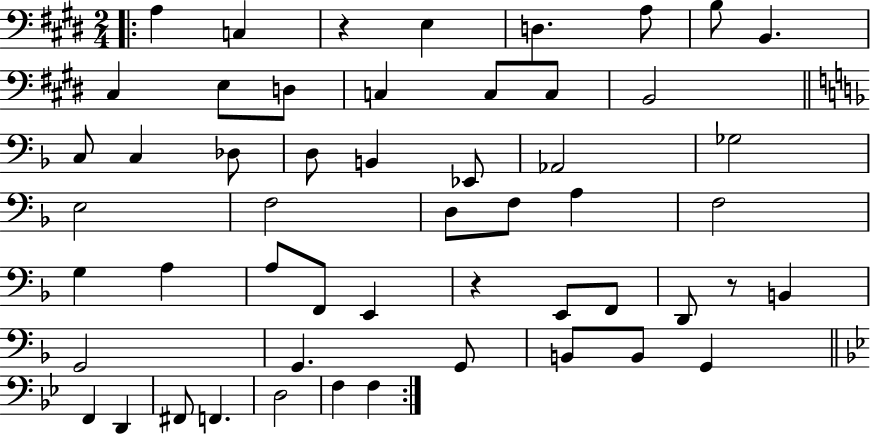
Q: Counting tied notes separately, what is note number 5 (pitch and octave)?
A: A3